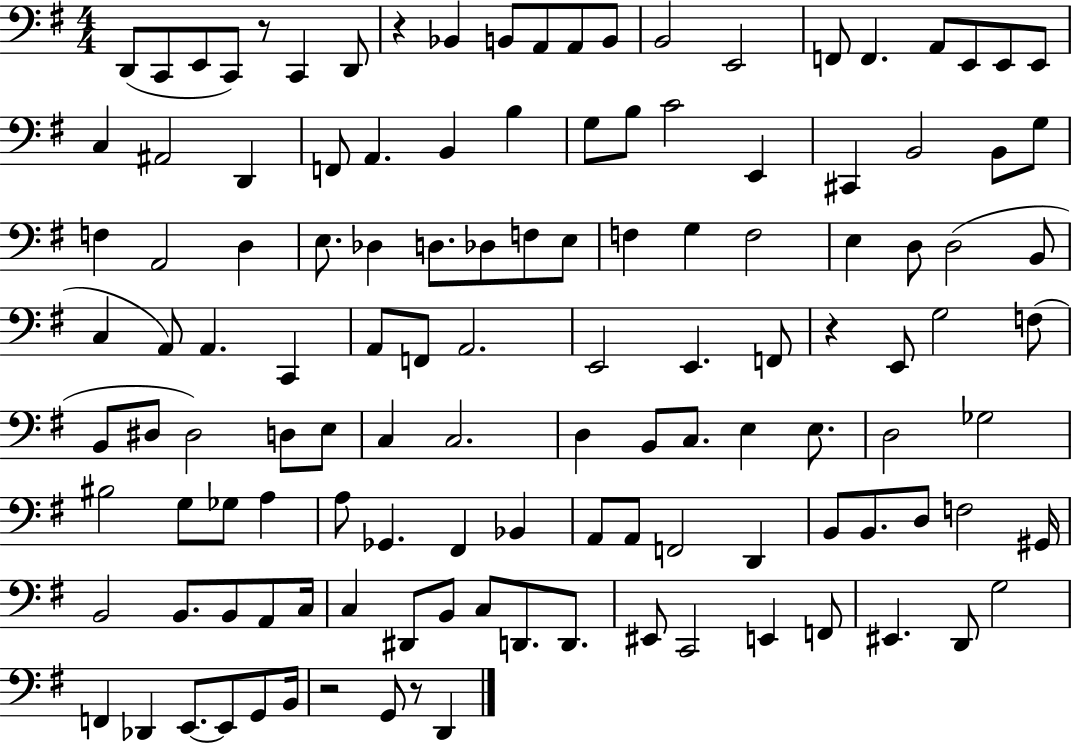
X:1
T:
M:4/4
L:1/8
K:G clef=bass
(D,, C,, E,, C,,) z C,,2 D,, | z2 _B,,2 =B,, A,, A,, =B,, | B,,4 E,,4 | =F,, =F,,3 A,, E,, E,, E,, |
C,2 ^A,,4 D,,2 | =F,, A,,3 B,,2 B,2 | G, B, C4 E,,2 | ^C,,2 B,,4 B,, G, |
=F,2 A,,4 D,2 | E,3/2 _D,2 =D,3/2 _D, =F, E, | =F,2 G,2 =F,4 | E,2 D, (D,4 B,, |
C,2 A,,) A,,3 C,,2 | A,, =F,, A,,6 | E,,4 E,,3 =F,, | z2 E,, G,4 (=F, |
B,, ^D, ^D,4) =D, E, | C,2 C,6 | D,2 B,, C,3/2 E,2 E,3/2 | D,4 _G,4 |
^B,4 G, _G, A,2 | A, _G,,3 F,,2 _B,,2 | A,, A,, =F,,4 D,,2 | B,, B,,3/2 D, =F,4 ^G,,/2 |
B,,4 B,,3/2 B,, A,, C,/2 | C,2 ^D,, B,, C, =D,,3/2 =D,,3/2 | ^E,, C,,4 =E,,2 =F,, | ^E,,3 D,, G,4 |
=F,,2 _D,,2 E,,3/2- E,, G,, B,,/2 | z4 G,, z D,,2 |]